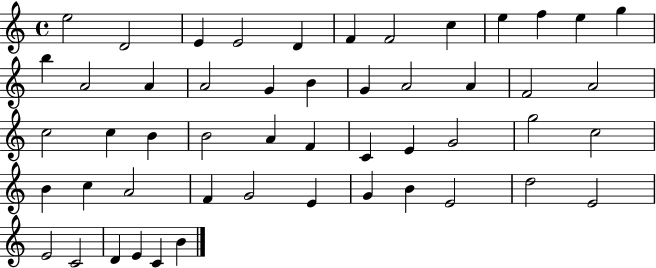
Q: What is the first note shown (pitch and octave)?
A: E5